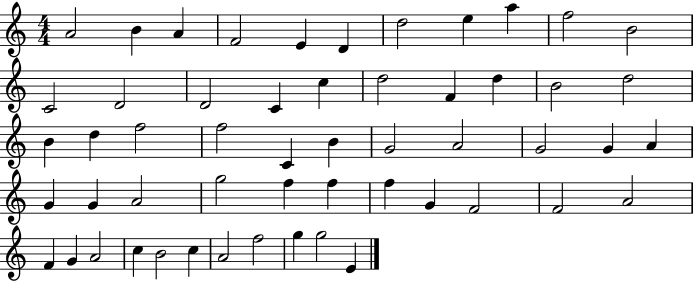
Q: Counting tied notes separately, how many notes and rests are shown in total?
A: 54